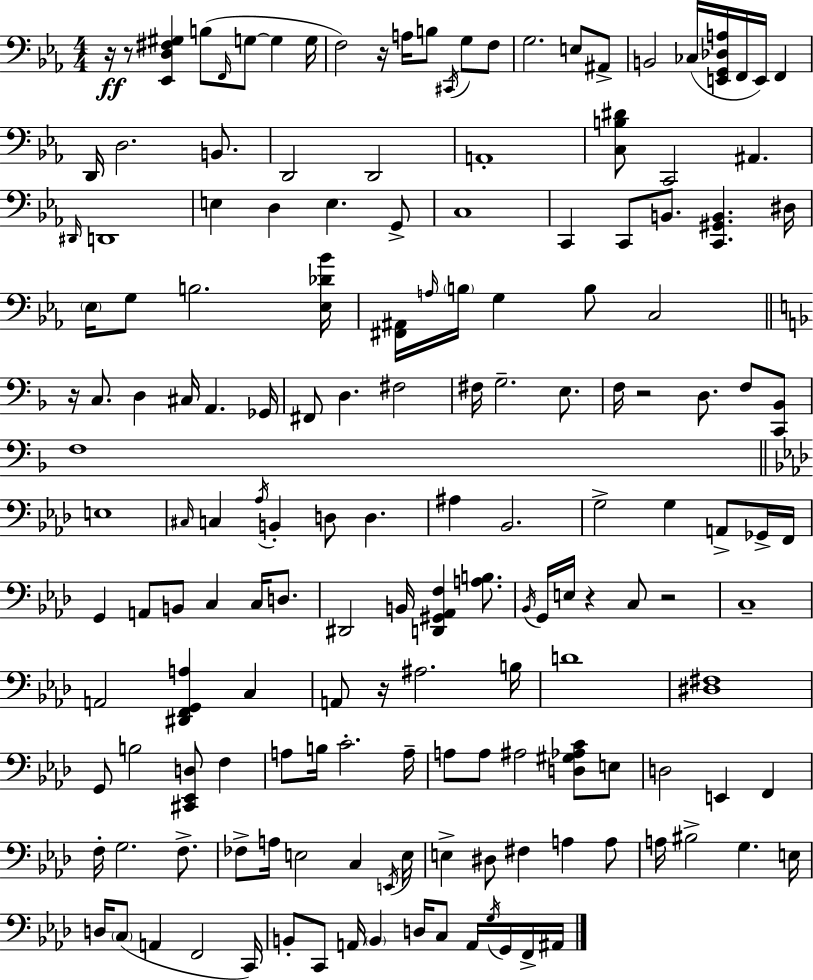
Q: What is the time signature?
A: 4/4